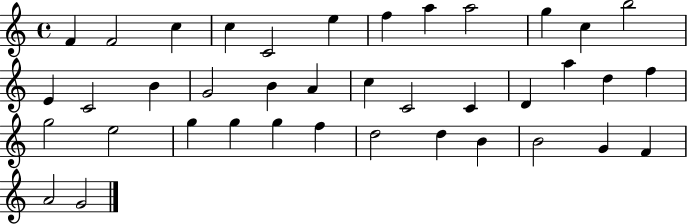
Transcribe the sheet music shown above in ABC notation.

X:1
T:
M:C
L:1/8
K:C
F2 F4 c2 | c2 C4 e2 | f2 a2 a4 | g2 c2 b4 |
E2 C4 B2 | G4 B2 A2 | c2 C4 C2 | D2 a2 d2 f2 |
g4 e4 | g2 g2 g2 f2 | d4 d2 B2 | B4 G2 F2 |
A4 G4 |]